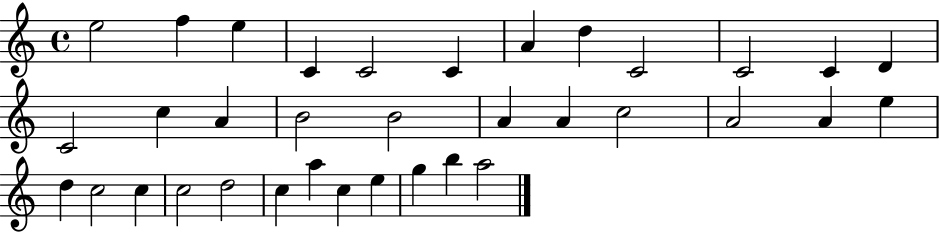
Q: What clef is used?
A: treble